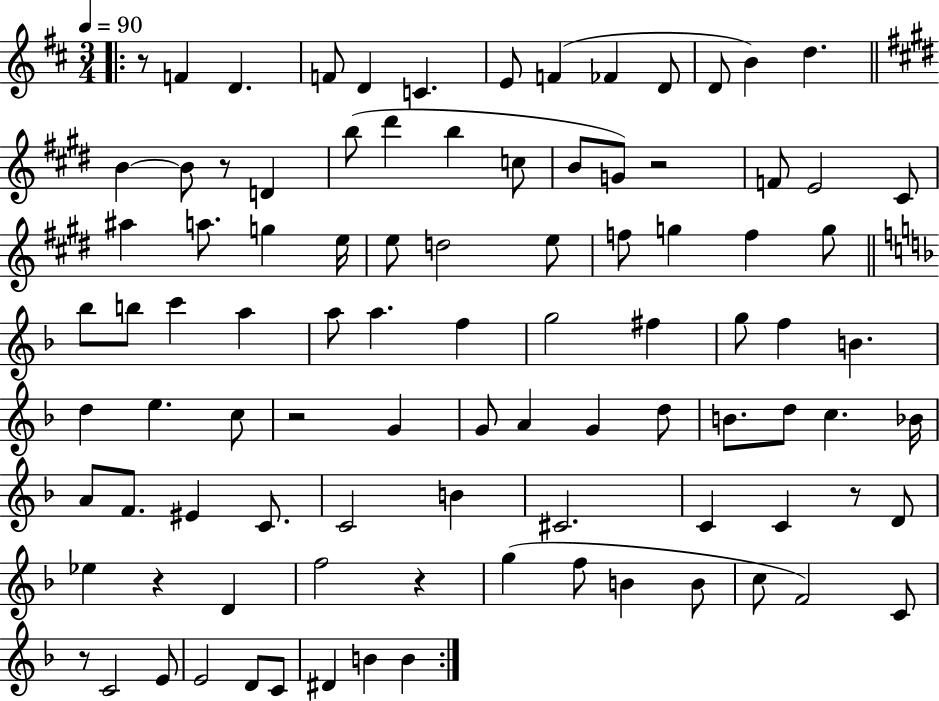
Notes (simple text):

R/e F4/q D4/q. F4/e D4/q C4/q. E4/e F4/q Fb4/q D4/e D4/e B4/q D5/q. B4/q B4/e R/e D4/q B5/e D#6/q B5/q C5/e B4/e G4/e R/h F4/e E4/h C#4/e A#5/q A5/e. G5/q E5/s E5/e D5/h E5/e F5/e G5/q F5/q G5/e Bb5/e B5/e C6/q A5/q A5/e A5/q. F5/q G5/h F#5/q G5/e F5/q B4/q. D5/q E5/q. C5/e R/h G4/q G4/e A4/q G4/q D5/e B4/e. D5/e C5/q. Bb4/s A4/e F4/e. E#4/q C4/e. C4/h B4/q C#4/h. C4/q C4/q R/e D4/e Eb5/q R/q D4/q F5/h R/q G5/q F5/e B4/q B4/e C5/e F4/h C4/e R/e C4/h E4/e E4/h D4/e C4/e D#4/q B4/q B4/q